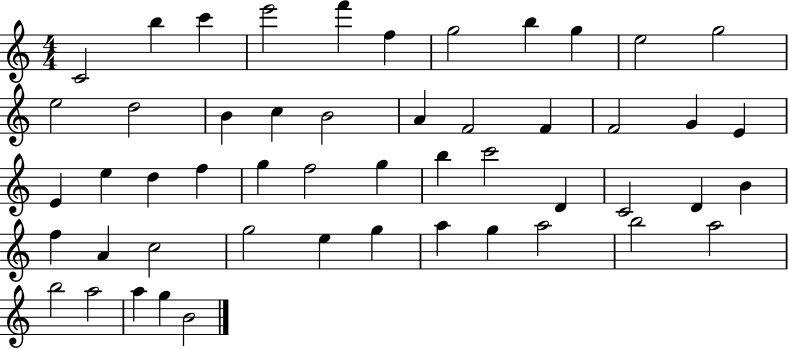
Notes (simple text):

C4/h B5/q C6/q E6/h F6/q F5/q G5/h B5/q G5/q E5/h G5/h E5/h D5/h B4/q C5/q B4/h A4/q F4/h F4/q F4/h G4/q E4/q E4/q E5/q D5/q F5/q G5/q F5/h G5/q B5/q C6/h D4/q C4/h D4/q B4/q F5/q A4/q C5/h G5/h E5/q G5/q A5/q G5/q A5/h B5/h A5/h B5/h A5/h A5/q G5/q B4/h